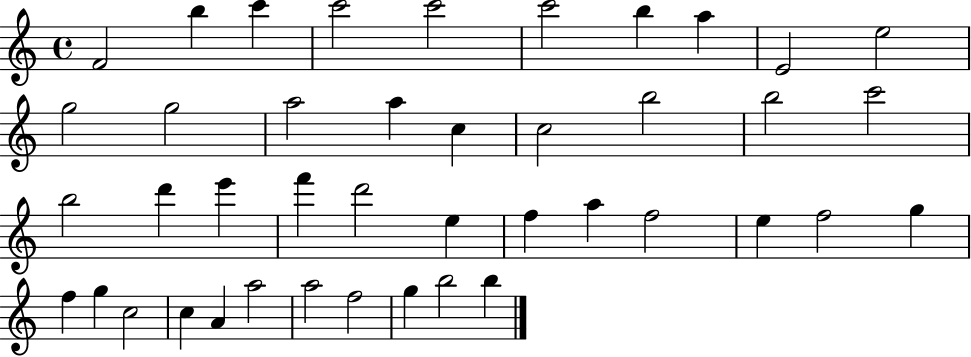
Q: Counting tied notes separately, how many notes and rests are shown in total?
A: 42